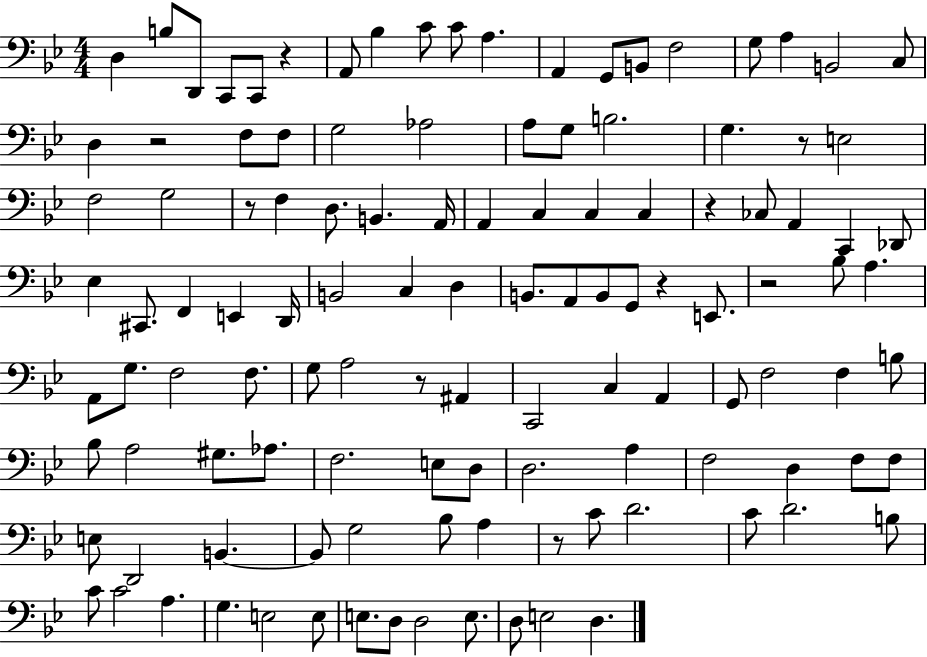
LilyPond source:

{
  \clef bass
  \numericTimeSignature
  \time 4/4
  \key bes \major
  d4 b8 d,8 c,8 c,8 r4 | a,8 bes4 c'8 c'8 a4. | a,4 g,8 b,8 f2 | g8 a4 b,2 c8 | \break d4 r2 f8 f8 | g2 aes2 | a8 g8 b2. | g4. r8 e2 | \break f2 g2 | r8 f4 d8. b,4. a,16 | a,4 c4 c4 c4 | r4 ces8 a,4 c,4 des,8 | \break ees4 cis,8. f,4 e,4 d,16 | b,2 c4 d4 | b,8. a,8 b,8 g,8 r4 e,8. | r2 bes8 a4. | \break a,8 g8. f2 f8. | g8 a2 r8 ais,4 | c,2 c4 a,4 | g,8 f2 f4 b8 | \break bes8 a2 gis8. aes8. | f2. e8 d8 | d2. a4 | f2 d4 f8 f8 | \break e8 d,2 b,4.~ | b,8 g2 bes8 a4 | r8 c'8 d'2. | c'8 d'2. b8 | \break c'8 c'2 a4. | g4. e2 e8 | e8. d8 d2 e8. | d8 e2 d4. | \break \bar "|."
}